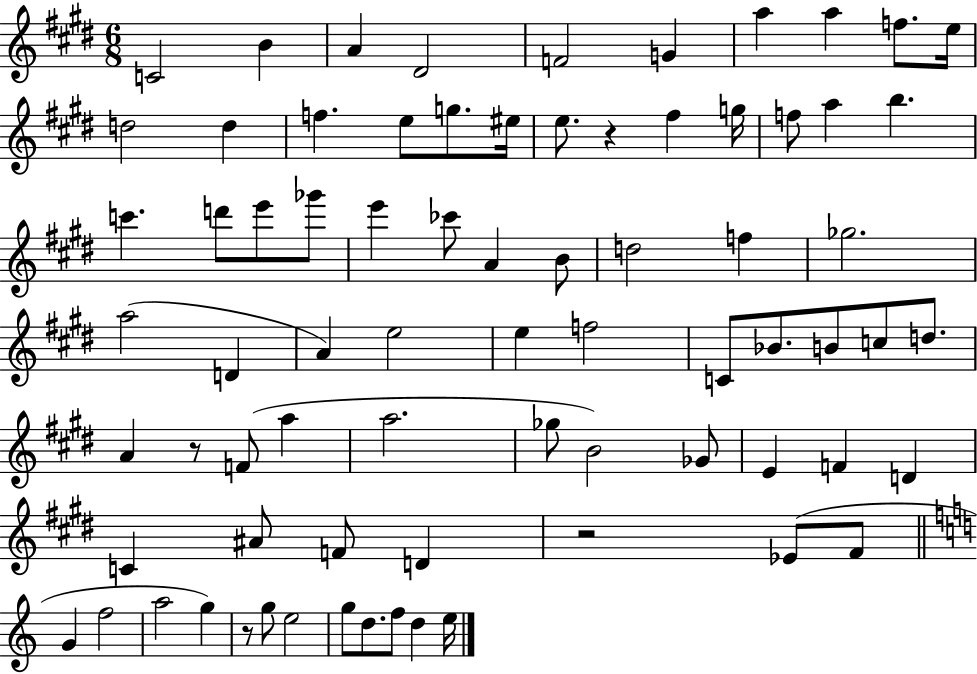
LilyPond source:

{
  \clef treble
  \numericTimeSignature
  \time 6/8
  \key e \major
  c'2 b'4 | a'4 dis'2 | f'2 g'4 | a''4 a''4 f''8. e''16 | \break d''2 d''4 | f''4. e''8 g''8. eis''16 | e''8. r4 fis''4 g''16 | f''8 a''4 b''4. | \break c'''4. d'''8 e'''8 ges'''8 | e'''4 ces'''8 a'4 b'8 | d''2 f''4 | ges''2. | \break a''2( d'4 | a'4) e''2 | e''4 f''2 | c'8 bes'8. b'8 c''8 d''8. | \break a'4 r8 f'8( a''4 | a''2. | ges''8 b'2) ges'8 | e'4 f'4 d'4 | \break c'4 ais'8 f'8 d'4 | r2 ees'8( fis'8 | \bar "||" \break \key c \major g'4 f''2 | a''2 g''4) | r8 g''8 e''2 | g''8 d''8. f''8 d''4 e''16 | \break \bar "|."
}